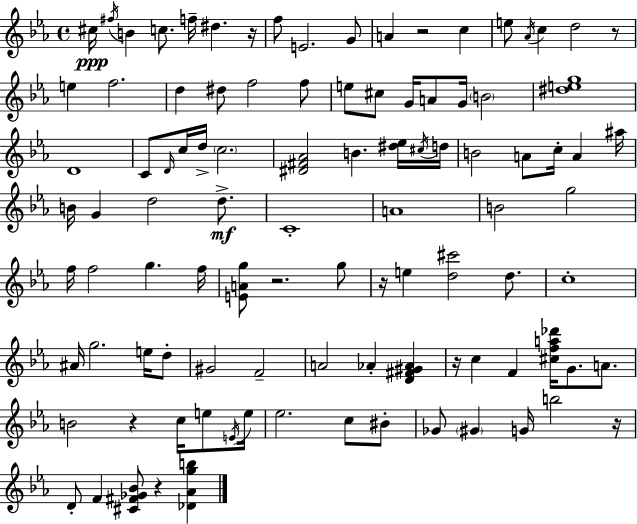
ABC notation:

X:1
T:
M:C
L:1/8
K:Cm
!ppp!^c/2 {/^f/2} =B2 =c3/2 !tenuto!=f/2 ^d3 z/2 | f =E6 G | =A2 z4 c2 | =e {/A/2} c2 d4 z |
=e2 f6 | d2 ^d f4 f | =e ^c G/2 =A G/2 =B4 | [^d=eg]8 |
D8 | C {D/2} c/2 !accent!d/2 c6 | [^D^FA]4 =B3 [^de]/2 {/^c/2} =d/2 | =B4 =A .c/2 =A2 ^a/2 |
=B/2 G2 d4 !mf!!accent!d3/2 | .C8 | =A8 | =B4 g4 |
f/2 f4 g3 f/2 | [=E=Ag] z6 g | z/2 =e2 [d^c']4 d3/2 | .c8 |
^A/2 g6 =e/2 .d | ^G4 !tenuto!F4 | =A4 ._A2 [D^F^G_A]2 | z/2 c2 F2 [^cf=a_d']/2 G3/2 =A3/2 |
=B4 z2 c/2 =e {/=E/2} =e/2 | e6 c .^B | _G ^G2 =G/2 =b4 z/2 | .D F2 [^C^F_GB] z2 [_DA=g=b]2 |]